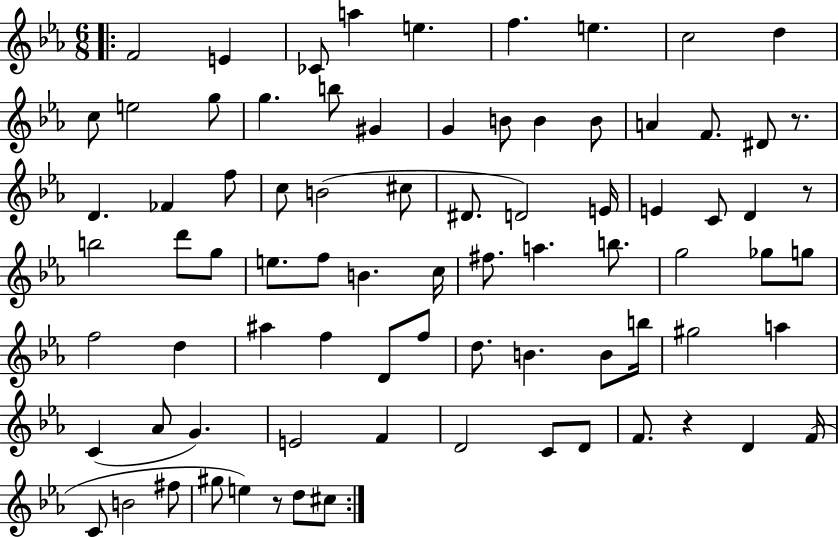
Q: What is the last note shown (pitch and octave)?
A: C#5